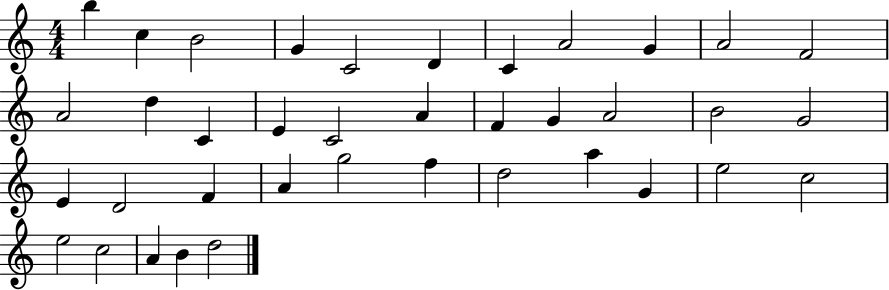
{
  \clef treble
  \numericTimeSignature
  \time 4/4
  \key c \major
  b''4 c''4 b'2 | g'4 c'2 d'4 | c'4 a'2 g'4 | a'2 f'2 | \break a'2 d''4 c'4 | e'4 c'2 a'4 | f'4 g'4 a'2 | b'2 g'2 | \break e'4 d'2 f'4 | a'4 g''2 f''4 | d''2 a''4 g'4 | e''2 c''2 | \break e''2 c''2 | a'4 b'4 d''2 | \bar "|."
}